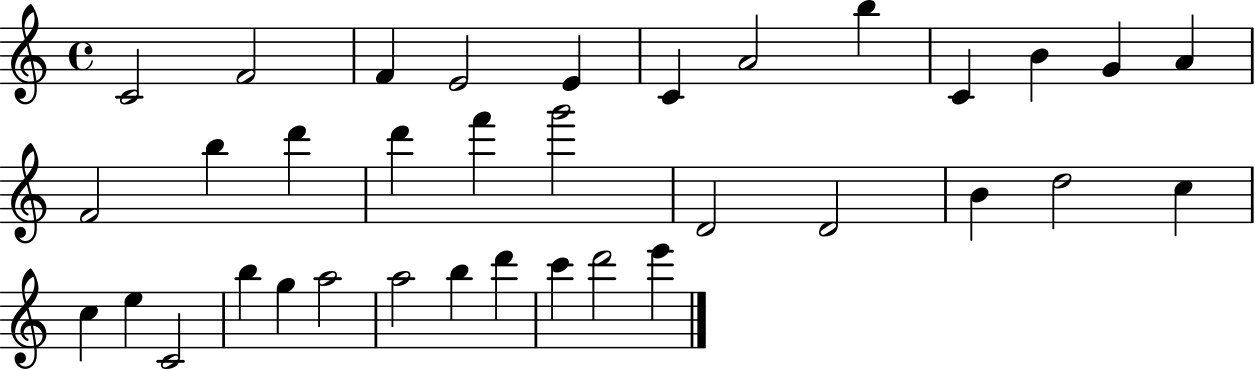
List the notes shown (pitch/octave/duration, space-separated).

C4/h F4/h F4/q E4/h E4/q C4/q A4/h B5/q C4/q B4/q G4/q A4/q F4/h B5/q D6/q D6/q F6/q G6/h D4/h D4/h B4/q D5/h C5/q C5/q E5/q C4/h B5/q G5/q A5/h A5/h B5/q D6/q C6/q D6/h E6/q